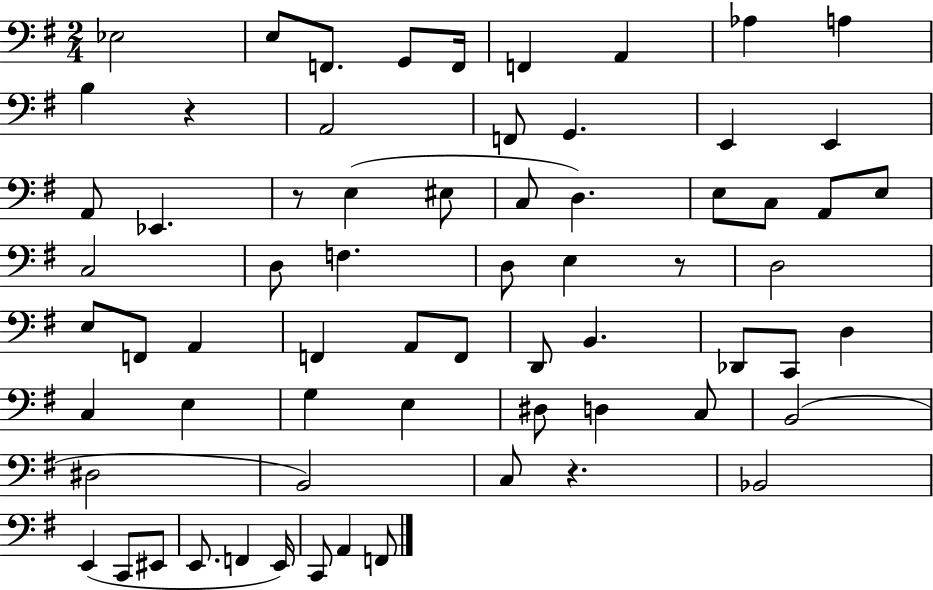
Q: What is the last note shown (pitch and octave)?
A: F2